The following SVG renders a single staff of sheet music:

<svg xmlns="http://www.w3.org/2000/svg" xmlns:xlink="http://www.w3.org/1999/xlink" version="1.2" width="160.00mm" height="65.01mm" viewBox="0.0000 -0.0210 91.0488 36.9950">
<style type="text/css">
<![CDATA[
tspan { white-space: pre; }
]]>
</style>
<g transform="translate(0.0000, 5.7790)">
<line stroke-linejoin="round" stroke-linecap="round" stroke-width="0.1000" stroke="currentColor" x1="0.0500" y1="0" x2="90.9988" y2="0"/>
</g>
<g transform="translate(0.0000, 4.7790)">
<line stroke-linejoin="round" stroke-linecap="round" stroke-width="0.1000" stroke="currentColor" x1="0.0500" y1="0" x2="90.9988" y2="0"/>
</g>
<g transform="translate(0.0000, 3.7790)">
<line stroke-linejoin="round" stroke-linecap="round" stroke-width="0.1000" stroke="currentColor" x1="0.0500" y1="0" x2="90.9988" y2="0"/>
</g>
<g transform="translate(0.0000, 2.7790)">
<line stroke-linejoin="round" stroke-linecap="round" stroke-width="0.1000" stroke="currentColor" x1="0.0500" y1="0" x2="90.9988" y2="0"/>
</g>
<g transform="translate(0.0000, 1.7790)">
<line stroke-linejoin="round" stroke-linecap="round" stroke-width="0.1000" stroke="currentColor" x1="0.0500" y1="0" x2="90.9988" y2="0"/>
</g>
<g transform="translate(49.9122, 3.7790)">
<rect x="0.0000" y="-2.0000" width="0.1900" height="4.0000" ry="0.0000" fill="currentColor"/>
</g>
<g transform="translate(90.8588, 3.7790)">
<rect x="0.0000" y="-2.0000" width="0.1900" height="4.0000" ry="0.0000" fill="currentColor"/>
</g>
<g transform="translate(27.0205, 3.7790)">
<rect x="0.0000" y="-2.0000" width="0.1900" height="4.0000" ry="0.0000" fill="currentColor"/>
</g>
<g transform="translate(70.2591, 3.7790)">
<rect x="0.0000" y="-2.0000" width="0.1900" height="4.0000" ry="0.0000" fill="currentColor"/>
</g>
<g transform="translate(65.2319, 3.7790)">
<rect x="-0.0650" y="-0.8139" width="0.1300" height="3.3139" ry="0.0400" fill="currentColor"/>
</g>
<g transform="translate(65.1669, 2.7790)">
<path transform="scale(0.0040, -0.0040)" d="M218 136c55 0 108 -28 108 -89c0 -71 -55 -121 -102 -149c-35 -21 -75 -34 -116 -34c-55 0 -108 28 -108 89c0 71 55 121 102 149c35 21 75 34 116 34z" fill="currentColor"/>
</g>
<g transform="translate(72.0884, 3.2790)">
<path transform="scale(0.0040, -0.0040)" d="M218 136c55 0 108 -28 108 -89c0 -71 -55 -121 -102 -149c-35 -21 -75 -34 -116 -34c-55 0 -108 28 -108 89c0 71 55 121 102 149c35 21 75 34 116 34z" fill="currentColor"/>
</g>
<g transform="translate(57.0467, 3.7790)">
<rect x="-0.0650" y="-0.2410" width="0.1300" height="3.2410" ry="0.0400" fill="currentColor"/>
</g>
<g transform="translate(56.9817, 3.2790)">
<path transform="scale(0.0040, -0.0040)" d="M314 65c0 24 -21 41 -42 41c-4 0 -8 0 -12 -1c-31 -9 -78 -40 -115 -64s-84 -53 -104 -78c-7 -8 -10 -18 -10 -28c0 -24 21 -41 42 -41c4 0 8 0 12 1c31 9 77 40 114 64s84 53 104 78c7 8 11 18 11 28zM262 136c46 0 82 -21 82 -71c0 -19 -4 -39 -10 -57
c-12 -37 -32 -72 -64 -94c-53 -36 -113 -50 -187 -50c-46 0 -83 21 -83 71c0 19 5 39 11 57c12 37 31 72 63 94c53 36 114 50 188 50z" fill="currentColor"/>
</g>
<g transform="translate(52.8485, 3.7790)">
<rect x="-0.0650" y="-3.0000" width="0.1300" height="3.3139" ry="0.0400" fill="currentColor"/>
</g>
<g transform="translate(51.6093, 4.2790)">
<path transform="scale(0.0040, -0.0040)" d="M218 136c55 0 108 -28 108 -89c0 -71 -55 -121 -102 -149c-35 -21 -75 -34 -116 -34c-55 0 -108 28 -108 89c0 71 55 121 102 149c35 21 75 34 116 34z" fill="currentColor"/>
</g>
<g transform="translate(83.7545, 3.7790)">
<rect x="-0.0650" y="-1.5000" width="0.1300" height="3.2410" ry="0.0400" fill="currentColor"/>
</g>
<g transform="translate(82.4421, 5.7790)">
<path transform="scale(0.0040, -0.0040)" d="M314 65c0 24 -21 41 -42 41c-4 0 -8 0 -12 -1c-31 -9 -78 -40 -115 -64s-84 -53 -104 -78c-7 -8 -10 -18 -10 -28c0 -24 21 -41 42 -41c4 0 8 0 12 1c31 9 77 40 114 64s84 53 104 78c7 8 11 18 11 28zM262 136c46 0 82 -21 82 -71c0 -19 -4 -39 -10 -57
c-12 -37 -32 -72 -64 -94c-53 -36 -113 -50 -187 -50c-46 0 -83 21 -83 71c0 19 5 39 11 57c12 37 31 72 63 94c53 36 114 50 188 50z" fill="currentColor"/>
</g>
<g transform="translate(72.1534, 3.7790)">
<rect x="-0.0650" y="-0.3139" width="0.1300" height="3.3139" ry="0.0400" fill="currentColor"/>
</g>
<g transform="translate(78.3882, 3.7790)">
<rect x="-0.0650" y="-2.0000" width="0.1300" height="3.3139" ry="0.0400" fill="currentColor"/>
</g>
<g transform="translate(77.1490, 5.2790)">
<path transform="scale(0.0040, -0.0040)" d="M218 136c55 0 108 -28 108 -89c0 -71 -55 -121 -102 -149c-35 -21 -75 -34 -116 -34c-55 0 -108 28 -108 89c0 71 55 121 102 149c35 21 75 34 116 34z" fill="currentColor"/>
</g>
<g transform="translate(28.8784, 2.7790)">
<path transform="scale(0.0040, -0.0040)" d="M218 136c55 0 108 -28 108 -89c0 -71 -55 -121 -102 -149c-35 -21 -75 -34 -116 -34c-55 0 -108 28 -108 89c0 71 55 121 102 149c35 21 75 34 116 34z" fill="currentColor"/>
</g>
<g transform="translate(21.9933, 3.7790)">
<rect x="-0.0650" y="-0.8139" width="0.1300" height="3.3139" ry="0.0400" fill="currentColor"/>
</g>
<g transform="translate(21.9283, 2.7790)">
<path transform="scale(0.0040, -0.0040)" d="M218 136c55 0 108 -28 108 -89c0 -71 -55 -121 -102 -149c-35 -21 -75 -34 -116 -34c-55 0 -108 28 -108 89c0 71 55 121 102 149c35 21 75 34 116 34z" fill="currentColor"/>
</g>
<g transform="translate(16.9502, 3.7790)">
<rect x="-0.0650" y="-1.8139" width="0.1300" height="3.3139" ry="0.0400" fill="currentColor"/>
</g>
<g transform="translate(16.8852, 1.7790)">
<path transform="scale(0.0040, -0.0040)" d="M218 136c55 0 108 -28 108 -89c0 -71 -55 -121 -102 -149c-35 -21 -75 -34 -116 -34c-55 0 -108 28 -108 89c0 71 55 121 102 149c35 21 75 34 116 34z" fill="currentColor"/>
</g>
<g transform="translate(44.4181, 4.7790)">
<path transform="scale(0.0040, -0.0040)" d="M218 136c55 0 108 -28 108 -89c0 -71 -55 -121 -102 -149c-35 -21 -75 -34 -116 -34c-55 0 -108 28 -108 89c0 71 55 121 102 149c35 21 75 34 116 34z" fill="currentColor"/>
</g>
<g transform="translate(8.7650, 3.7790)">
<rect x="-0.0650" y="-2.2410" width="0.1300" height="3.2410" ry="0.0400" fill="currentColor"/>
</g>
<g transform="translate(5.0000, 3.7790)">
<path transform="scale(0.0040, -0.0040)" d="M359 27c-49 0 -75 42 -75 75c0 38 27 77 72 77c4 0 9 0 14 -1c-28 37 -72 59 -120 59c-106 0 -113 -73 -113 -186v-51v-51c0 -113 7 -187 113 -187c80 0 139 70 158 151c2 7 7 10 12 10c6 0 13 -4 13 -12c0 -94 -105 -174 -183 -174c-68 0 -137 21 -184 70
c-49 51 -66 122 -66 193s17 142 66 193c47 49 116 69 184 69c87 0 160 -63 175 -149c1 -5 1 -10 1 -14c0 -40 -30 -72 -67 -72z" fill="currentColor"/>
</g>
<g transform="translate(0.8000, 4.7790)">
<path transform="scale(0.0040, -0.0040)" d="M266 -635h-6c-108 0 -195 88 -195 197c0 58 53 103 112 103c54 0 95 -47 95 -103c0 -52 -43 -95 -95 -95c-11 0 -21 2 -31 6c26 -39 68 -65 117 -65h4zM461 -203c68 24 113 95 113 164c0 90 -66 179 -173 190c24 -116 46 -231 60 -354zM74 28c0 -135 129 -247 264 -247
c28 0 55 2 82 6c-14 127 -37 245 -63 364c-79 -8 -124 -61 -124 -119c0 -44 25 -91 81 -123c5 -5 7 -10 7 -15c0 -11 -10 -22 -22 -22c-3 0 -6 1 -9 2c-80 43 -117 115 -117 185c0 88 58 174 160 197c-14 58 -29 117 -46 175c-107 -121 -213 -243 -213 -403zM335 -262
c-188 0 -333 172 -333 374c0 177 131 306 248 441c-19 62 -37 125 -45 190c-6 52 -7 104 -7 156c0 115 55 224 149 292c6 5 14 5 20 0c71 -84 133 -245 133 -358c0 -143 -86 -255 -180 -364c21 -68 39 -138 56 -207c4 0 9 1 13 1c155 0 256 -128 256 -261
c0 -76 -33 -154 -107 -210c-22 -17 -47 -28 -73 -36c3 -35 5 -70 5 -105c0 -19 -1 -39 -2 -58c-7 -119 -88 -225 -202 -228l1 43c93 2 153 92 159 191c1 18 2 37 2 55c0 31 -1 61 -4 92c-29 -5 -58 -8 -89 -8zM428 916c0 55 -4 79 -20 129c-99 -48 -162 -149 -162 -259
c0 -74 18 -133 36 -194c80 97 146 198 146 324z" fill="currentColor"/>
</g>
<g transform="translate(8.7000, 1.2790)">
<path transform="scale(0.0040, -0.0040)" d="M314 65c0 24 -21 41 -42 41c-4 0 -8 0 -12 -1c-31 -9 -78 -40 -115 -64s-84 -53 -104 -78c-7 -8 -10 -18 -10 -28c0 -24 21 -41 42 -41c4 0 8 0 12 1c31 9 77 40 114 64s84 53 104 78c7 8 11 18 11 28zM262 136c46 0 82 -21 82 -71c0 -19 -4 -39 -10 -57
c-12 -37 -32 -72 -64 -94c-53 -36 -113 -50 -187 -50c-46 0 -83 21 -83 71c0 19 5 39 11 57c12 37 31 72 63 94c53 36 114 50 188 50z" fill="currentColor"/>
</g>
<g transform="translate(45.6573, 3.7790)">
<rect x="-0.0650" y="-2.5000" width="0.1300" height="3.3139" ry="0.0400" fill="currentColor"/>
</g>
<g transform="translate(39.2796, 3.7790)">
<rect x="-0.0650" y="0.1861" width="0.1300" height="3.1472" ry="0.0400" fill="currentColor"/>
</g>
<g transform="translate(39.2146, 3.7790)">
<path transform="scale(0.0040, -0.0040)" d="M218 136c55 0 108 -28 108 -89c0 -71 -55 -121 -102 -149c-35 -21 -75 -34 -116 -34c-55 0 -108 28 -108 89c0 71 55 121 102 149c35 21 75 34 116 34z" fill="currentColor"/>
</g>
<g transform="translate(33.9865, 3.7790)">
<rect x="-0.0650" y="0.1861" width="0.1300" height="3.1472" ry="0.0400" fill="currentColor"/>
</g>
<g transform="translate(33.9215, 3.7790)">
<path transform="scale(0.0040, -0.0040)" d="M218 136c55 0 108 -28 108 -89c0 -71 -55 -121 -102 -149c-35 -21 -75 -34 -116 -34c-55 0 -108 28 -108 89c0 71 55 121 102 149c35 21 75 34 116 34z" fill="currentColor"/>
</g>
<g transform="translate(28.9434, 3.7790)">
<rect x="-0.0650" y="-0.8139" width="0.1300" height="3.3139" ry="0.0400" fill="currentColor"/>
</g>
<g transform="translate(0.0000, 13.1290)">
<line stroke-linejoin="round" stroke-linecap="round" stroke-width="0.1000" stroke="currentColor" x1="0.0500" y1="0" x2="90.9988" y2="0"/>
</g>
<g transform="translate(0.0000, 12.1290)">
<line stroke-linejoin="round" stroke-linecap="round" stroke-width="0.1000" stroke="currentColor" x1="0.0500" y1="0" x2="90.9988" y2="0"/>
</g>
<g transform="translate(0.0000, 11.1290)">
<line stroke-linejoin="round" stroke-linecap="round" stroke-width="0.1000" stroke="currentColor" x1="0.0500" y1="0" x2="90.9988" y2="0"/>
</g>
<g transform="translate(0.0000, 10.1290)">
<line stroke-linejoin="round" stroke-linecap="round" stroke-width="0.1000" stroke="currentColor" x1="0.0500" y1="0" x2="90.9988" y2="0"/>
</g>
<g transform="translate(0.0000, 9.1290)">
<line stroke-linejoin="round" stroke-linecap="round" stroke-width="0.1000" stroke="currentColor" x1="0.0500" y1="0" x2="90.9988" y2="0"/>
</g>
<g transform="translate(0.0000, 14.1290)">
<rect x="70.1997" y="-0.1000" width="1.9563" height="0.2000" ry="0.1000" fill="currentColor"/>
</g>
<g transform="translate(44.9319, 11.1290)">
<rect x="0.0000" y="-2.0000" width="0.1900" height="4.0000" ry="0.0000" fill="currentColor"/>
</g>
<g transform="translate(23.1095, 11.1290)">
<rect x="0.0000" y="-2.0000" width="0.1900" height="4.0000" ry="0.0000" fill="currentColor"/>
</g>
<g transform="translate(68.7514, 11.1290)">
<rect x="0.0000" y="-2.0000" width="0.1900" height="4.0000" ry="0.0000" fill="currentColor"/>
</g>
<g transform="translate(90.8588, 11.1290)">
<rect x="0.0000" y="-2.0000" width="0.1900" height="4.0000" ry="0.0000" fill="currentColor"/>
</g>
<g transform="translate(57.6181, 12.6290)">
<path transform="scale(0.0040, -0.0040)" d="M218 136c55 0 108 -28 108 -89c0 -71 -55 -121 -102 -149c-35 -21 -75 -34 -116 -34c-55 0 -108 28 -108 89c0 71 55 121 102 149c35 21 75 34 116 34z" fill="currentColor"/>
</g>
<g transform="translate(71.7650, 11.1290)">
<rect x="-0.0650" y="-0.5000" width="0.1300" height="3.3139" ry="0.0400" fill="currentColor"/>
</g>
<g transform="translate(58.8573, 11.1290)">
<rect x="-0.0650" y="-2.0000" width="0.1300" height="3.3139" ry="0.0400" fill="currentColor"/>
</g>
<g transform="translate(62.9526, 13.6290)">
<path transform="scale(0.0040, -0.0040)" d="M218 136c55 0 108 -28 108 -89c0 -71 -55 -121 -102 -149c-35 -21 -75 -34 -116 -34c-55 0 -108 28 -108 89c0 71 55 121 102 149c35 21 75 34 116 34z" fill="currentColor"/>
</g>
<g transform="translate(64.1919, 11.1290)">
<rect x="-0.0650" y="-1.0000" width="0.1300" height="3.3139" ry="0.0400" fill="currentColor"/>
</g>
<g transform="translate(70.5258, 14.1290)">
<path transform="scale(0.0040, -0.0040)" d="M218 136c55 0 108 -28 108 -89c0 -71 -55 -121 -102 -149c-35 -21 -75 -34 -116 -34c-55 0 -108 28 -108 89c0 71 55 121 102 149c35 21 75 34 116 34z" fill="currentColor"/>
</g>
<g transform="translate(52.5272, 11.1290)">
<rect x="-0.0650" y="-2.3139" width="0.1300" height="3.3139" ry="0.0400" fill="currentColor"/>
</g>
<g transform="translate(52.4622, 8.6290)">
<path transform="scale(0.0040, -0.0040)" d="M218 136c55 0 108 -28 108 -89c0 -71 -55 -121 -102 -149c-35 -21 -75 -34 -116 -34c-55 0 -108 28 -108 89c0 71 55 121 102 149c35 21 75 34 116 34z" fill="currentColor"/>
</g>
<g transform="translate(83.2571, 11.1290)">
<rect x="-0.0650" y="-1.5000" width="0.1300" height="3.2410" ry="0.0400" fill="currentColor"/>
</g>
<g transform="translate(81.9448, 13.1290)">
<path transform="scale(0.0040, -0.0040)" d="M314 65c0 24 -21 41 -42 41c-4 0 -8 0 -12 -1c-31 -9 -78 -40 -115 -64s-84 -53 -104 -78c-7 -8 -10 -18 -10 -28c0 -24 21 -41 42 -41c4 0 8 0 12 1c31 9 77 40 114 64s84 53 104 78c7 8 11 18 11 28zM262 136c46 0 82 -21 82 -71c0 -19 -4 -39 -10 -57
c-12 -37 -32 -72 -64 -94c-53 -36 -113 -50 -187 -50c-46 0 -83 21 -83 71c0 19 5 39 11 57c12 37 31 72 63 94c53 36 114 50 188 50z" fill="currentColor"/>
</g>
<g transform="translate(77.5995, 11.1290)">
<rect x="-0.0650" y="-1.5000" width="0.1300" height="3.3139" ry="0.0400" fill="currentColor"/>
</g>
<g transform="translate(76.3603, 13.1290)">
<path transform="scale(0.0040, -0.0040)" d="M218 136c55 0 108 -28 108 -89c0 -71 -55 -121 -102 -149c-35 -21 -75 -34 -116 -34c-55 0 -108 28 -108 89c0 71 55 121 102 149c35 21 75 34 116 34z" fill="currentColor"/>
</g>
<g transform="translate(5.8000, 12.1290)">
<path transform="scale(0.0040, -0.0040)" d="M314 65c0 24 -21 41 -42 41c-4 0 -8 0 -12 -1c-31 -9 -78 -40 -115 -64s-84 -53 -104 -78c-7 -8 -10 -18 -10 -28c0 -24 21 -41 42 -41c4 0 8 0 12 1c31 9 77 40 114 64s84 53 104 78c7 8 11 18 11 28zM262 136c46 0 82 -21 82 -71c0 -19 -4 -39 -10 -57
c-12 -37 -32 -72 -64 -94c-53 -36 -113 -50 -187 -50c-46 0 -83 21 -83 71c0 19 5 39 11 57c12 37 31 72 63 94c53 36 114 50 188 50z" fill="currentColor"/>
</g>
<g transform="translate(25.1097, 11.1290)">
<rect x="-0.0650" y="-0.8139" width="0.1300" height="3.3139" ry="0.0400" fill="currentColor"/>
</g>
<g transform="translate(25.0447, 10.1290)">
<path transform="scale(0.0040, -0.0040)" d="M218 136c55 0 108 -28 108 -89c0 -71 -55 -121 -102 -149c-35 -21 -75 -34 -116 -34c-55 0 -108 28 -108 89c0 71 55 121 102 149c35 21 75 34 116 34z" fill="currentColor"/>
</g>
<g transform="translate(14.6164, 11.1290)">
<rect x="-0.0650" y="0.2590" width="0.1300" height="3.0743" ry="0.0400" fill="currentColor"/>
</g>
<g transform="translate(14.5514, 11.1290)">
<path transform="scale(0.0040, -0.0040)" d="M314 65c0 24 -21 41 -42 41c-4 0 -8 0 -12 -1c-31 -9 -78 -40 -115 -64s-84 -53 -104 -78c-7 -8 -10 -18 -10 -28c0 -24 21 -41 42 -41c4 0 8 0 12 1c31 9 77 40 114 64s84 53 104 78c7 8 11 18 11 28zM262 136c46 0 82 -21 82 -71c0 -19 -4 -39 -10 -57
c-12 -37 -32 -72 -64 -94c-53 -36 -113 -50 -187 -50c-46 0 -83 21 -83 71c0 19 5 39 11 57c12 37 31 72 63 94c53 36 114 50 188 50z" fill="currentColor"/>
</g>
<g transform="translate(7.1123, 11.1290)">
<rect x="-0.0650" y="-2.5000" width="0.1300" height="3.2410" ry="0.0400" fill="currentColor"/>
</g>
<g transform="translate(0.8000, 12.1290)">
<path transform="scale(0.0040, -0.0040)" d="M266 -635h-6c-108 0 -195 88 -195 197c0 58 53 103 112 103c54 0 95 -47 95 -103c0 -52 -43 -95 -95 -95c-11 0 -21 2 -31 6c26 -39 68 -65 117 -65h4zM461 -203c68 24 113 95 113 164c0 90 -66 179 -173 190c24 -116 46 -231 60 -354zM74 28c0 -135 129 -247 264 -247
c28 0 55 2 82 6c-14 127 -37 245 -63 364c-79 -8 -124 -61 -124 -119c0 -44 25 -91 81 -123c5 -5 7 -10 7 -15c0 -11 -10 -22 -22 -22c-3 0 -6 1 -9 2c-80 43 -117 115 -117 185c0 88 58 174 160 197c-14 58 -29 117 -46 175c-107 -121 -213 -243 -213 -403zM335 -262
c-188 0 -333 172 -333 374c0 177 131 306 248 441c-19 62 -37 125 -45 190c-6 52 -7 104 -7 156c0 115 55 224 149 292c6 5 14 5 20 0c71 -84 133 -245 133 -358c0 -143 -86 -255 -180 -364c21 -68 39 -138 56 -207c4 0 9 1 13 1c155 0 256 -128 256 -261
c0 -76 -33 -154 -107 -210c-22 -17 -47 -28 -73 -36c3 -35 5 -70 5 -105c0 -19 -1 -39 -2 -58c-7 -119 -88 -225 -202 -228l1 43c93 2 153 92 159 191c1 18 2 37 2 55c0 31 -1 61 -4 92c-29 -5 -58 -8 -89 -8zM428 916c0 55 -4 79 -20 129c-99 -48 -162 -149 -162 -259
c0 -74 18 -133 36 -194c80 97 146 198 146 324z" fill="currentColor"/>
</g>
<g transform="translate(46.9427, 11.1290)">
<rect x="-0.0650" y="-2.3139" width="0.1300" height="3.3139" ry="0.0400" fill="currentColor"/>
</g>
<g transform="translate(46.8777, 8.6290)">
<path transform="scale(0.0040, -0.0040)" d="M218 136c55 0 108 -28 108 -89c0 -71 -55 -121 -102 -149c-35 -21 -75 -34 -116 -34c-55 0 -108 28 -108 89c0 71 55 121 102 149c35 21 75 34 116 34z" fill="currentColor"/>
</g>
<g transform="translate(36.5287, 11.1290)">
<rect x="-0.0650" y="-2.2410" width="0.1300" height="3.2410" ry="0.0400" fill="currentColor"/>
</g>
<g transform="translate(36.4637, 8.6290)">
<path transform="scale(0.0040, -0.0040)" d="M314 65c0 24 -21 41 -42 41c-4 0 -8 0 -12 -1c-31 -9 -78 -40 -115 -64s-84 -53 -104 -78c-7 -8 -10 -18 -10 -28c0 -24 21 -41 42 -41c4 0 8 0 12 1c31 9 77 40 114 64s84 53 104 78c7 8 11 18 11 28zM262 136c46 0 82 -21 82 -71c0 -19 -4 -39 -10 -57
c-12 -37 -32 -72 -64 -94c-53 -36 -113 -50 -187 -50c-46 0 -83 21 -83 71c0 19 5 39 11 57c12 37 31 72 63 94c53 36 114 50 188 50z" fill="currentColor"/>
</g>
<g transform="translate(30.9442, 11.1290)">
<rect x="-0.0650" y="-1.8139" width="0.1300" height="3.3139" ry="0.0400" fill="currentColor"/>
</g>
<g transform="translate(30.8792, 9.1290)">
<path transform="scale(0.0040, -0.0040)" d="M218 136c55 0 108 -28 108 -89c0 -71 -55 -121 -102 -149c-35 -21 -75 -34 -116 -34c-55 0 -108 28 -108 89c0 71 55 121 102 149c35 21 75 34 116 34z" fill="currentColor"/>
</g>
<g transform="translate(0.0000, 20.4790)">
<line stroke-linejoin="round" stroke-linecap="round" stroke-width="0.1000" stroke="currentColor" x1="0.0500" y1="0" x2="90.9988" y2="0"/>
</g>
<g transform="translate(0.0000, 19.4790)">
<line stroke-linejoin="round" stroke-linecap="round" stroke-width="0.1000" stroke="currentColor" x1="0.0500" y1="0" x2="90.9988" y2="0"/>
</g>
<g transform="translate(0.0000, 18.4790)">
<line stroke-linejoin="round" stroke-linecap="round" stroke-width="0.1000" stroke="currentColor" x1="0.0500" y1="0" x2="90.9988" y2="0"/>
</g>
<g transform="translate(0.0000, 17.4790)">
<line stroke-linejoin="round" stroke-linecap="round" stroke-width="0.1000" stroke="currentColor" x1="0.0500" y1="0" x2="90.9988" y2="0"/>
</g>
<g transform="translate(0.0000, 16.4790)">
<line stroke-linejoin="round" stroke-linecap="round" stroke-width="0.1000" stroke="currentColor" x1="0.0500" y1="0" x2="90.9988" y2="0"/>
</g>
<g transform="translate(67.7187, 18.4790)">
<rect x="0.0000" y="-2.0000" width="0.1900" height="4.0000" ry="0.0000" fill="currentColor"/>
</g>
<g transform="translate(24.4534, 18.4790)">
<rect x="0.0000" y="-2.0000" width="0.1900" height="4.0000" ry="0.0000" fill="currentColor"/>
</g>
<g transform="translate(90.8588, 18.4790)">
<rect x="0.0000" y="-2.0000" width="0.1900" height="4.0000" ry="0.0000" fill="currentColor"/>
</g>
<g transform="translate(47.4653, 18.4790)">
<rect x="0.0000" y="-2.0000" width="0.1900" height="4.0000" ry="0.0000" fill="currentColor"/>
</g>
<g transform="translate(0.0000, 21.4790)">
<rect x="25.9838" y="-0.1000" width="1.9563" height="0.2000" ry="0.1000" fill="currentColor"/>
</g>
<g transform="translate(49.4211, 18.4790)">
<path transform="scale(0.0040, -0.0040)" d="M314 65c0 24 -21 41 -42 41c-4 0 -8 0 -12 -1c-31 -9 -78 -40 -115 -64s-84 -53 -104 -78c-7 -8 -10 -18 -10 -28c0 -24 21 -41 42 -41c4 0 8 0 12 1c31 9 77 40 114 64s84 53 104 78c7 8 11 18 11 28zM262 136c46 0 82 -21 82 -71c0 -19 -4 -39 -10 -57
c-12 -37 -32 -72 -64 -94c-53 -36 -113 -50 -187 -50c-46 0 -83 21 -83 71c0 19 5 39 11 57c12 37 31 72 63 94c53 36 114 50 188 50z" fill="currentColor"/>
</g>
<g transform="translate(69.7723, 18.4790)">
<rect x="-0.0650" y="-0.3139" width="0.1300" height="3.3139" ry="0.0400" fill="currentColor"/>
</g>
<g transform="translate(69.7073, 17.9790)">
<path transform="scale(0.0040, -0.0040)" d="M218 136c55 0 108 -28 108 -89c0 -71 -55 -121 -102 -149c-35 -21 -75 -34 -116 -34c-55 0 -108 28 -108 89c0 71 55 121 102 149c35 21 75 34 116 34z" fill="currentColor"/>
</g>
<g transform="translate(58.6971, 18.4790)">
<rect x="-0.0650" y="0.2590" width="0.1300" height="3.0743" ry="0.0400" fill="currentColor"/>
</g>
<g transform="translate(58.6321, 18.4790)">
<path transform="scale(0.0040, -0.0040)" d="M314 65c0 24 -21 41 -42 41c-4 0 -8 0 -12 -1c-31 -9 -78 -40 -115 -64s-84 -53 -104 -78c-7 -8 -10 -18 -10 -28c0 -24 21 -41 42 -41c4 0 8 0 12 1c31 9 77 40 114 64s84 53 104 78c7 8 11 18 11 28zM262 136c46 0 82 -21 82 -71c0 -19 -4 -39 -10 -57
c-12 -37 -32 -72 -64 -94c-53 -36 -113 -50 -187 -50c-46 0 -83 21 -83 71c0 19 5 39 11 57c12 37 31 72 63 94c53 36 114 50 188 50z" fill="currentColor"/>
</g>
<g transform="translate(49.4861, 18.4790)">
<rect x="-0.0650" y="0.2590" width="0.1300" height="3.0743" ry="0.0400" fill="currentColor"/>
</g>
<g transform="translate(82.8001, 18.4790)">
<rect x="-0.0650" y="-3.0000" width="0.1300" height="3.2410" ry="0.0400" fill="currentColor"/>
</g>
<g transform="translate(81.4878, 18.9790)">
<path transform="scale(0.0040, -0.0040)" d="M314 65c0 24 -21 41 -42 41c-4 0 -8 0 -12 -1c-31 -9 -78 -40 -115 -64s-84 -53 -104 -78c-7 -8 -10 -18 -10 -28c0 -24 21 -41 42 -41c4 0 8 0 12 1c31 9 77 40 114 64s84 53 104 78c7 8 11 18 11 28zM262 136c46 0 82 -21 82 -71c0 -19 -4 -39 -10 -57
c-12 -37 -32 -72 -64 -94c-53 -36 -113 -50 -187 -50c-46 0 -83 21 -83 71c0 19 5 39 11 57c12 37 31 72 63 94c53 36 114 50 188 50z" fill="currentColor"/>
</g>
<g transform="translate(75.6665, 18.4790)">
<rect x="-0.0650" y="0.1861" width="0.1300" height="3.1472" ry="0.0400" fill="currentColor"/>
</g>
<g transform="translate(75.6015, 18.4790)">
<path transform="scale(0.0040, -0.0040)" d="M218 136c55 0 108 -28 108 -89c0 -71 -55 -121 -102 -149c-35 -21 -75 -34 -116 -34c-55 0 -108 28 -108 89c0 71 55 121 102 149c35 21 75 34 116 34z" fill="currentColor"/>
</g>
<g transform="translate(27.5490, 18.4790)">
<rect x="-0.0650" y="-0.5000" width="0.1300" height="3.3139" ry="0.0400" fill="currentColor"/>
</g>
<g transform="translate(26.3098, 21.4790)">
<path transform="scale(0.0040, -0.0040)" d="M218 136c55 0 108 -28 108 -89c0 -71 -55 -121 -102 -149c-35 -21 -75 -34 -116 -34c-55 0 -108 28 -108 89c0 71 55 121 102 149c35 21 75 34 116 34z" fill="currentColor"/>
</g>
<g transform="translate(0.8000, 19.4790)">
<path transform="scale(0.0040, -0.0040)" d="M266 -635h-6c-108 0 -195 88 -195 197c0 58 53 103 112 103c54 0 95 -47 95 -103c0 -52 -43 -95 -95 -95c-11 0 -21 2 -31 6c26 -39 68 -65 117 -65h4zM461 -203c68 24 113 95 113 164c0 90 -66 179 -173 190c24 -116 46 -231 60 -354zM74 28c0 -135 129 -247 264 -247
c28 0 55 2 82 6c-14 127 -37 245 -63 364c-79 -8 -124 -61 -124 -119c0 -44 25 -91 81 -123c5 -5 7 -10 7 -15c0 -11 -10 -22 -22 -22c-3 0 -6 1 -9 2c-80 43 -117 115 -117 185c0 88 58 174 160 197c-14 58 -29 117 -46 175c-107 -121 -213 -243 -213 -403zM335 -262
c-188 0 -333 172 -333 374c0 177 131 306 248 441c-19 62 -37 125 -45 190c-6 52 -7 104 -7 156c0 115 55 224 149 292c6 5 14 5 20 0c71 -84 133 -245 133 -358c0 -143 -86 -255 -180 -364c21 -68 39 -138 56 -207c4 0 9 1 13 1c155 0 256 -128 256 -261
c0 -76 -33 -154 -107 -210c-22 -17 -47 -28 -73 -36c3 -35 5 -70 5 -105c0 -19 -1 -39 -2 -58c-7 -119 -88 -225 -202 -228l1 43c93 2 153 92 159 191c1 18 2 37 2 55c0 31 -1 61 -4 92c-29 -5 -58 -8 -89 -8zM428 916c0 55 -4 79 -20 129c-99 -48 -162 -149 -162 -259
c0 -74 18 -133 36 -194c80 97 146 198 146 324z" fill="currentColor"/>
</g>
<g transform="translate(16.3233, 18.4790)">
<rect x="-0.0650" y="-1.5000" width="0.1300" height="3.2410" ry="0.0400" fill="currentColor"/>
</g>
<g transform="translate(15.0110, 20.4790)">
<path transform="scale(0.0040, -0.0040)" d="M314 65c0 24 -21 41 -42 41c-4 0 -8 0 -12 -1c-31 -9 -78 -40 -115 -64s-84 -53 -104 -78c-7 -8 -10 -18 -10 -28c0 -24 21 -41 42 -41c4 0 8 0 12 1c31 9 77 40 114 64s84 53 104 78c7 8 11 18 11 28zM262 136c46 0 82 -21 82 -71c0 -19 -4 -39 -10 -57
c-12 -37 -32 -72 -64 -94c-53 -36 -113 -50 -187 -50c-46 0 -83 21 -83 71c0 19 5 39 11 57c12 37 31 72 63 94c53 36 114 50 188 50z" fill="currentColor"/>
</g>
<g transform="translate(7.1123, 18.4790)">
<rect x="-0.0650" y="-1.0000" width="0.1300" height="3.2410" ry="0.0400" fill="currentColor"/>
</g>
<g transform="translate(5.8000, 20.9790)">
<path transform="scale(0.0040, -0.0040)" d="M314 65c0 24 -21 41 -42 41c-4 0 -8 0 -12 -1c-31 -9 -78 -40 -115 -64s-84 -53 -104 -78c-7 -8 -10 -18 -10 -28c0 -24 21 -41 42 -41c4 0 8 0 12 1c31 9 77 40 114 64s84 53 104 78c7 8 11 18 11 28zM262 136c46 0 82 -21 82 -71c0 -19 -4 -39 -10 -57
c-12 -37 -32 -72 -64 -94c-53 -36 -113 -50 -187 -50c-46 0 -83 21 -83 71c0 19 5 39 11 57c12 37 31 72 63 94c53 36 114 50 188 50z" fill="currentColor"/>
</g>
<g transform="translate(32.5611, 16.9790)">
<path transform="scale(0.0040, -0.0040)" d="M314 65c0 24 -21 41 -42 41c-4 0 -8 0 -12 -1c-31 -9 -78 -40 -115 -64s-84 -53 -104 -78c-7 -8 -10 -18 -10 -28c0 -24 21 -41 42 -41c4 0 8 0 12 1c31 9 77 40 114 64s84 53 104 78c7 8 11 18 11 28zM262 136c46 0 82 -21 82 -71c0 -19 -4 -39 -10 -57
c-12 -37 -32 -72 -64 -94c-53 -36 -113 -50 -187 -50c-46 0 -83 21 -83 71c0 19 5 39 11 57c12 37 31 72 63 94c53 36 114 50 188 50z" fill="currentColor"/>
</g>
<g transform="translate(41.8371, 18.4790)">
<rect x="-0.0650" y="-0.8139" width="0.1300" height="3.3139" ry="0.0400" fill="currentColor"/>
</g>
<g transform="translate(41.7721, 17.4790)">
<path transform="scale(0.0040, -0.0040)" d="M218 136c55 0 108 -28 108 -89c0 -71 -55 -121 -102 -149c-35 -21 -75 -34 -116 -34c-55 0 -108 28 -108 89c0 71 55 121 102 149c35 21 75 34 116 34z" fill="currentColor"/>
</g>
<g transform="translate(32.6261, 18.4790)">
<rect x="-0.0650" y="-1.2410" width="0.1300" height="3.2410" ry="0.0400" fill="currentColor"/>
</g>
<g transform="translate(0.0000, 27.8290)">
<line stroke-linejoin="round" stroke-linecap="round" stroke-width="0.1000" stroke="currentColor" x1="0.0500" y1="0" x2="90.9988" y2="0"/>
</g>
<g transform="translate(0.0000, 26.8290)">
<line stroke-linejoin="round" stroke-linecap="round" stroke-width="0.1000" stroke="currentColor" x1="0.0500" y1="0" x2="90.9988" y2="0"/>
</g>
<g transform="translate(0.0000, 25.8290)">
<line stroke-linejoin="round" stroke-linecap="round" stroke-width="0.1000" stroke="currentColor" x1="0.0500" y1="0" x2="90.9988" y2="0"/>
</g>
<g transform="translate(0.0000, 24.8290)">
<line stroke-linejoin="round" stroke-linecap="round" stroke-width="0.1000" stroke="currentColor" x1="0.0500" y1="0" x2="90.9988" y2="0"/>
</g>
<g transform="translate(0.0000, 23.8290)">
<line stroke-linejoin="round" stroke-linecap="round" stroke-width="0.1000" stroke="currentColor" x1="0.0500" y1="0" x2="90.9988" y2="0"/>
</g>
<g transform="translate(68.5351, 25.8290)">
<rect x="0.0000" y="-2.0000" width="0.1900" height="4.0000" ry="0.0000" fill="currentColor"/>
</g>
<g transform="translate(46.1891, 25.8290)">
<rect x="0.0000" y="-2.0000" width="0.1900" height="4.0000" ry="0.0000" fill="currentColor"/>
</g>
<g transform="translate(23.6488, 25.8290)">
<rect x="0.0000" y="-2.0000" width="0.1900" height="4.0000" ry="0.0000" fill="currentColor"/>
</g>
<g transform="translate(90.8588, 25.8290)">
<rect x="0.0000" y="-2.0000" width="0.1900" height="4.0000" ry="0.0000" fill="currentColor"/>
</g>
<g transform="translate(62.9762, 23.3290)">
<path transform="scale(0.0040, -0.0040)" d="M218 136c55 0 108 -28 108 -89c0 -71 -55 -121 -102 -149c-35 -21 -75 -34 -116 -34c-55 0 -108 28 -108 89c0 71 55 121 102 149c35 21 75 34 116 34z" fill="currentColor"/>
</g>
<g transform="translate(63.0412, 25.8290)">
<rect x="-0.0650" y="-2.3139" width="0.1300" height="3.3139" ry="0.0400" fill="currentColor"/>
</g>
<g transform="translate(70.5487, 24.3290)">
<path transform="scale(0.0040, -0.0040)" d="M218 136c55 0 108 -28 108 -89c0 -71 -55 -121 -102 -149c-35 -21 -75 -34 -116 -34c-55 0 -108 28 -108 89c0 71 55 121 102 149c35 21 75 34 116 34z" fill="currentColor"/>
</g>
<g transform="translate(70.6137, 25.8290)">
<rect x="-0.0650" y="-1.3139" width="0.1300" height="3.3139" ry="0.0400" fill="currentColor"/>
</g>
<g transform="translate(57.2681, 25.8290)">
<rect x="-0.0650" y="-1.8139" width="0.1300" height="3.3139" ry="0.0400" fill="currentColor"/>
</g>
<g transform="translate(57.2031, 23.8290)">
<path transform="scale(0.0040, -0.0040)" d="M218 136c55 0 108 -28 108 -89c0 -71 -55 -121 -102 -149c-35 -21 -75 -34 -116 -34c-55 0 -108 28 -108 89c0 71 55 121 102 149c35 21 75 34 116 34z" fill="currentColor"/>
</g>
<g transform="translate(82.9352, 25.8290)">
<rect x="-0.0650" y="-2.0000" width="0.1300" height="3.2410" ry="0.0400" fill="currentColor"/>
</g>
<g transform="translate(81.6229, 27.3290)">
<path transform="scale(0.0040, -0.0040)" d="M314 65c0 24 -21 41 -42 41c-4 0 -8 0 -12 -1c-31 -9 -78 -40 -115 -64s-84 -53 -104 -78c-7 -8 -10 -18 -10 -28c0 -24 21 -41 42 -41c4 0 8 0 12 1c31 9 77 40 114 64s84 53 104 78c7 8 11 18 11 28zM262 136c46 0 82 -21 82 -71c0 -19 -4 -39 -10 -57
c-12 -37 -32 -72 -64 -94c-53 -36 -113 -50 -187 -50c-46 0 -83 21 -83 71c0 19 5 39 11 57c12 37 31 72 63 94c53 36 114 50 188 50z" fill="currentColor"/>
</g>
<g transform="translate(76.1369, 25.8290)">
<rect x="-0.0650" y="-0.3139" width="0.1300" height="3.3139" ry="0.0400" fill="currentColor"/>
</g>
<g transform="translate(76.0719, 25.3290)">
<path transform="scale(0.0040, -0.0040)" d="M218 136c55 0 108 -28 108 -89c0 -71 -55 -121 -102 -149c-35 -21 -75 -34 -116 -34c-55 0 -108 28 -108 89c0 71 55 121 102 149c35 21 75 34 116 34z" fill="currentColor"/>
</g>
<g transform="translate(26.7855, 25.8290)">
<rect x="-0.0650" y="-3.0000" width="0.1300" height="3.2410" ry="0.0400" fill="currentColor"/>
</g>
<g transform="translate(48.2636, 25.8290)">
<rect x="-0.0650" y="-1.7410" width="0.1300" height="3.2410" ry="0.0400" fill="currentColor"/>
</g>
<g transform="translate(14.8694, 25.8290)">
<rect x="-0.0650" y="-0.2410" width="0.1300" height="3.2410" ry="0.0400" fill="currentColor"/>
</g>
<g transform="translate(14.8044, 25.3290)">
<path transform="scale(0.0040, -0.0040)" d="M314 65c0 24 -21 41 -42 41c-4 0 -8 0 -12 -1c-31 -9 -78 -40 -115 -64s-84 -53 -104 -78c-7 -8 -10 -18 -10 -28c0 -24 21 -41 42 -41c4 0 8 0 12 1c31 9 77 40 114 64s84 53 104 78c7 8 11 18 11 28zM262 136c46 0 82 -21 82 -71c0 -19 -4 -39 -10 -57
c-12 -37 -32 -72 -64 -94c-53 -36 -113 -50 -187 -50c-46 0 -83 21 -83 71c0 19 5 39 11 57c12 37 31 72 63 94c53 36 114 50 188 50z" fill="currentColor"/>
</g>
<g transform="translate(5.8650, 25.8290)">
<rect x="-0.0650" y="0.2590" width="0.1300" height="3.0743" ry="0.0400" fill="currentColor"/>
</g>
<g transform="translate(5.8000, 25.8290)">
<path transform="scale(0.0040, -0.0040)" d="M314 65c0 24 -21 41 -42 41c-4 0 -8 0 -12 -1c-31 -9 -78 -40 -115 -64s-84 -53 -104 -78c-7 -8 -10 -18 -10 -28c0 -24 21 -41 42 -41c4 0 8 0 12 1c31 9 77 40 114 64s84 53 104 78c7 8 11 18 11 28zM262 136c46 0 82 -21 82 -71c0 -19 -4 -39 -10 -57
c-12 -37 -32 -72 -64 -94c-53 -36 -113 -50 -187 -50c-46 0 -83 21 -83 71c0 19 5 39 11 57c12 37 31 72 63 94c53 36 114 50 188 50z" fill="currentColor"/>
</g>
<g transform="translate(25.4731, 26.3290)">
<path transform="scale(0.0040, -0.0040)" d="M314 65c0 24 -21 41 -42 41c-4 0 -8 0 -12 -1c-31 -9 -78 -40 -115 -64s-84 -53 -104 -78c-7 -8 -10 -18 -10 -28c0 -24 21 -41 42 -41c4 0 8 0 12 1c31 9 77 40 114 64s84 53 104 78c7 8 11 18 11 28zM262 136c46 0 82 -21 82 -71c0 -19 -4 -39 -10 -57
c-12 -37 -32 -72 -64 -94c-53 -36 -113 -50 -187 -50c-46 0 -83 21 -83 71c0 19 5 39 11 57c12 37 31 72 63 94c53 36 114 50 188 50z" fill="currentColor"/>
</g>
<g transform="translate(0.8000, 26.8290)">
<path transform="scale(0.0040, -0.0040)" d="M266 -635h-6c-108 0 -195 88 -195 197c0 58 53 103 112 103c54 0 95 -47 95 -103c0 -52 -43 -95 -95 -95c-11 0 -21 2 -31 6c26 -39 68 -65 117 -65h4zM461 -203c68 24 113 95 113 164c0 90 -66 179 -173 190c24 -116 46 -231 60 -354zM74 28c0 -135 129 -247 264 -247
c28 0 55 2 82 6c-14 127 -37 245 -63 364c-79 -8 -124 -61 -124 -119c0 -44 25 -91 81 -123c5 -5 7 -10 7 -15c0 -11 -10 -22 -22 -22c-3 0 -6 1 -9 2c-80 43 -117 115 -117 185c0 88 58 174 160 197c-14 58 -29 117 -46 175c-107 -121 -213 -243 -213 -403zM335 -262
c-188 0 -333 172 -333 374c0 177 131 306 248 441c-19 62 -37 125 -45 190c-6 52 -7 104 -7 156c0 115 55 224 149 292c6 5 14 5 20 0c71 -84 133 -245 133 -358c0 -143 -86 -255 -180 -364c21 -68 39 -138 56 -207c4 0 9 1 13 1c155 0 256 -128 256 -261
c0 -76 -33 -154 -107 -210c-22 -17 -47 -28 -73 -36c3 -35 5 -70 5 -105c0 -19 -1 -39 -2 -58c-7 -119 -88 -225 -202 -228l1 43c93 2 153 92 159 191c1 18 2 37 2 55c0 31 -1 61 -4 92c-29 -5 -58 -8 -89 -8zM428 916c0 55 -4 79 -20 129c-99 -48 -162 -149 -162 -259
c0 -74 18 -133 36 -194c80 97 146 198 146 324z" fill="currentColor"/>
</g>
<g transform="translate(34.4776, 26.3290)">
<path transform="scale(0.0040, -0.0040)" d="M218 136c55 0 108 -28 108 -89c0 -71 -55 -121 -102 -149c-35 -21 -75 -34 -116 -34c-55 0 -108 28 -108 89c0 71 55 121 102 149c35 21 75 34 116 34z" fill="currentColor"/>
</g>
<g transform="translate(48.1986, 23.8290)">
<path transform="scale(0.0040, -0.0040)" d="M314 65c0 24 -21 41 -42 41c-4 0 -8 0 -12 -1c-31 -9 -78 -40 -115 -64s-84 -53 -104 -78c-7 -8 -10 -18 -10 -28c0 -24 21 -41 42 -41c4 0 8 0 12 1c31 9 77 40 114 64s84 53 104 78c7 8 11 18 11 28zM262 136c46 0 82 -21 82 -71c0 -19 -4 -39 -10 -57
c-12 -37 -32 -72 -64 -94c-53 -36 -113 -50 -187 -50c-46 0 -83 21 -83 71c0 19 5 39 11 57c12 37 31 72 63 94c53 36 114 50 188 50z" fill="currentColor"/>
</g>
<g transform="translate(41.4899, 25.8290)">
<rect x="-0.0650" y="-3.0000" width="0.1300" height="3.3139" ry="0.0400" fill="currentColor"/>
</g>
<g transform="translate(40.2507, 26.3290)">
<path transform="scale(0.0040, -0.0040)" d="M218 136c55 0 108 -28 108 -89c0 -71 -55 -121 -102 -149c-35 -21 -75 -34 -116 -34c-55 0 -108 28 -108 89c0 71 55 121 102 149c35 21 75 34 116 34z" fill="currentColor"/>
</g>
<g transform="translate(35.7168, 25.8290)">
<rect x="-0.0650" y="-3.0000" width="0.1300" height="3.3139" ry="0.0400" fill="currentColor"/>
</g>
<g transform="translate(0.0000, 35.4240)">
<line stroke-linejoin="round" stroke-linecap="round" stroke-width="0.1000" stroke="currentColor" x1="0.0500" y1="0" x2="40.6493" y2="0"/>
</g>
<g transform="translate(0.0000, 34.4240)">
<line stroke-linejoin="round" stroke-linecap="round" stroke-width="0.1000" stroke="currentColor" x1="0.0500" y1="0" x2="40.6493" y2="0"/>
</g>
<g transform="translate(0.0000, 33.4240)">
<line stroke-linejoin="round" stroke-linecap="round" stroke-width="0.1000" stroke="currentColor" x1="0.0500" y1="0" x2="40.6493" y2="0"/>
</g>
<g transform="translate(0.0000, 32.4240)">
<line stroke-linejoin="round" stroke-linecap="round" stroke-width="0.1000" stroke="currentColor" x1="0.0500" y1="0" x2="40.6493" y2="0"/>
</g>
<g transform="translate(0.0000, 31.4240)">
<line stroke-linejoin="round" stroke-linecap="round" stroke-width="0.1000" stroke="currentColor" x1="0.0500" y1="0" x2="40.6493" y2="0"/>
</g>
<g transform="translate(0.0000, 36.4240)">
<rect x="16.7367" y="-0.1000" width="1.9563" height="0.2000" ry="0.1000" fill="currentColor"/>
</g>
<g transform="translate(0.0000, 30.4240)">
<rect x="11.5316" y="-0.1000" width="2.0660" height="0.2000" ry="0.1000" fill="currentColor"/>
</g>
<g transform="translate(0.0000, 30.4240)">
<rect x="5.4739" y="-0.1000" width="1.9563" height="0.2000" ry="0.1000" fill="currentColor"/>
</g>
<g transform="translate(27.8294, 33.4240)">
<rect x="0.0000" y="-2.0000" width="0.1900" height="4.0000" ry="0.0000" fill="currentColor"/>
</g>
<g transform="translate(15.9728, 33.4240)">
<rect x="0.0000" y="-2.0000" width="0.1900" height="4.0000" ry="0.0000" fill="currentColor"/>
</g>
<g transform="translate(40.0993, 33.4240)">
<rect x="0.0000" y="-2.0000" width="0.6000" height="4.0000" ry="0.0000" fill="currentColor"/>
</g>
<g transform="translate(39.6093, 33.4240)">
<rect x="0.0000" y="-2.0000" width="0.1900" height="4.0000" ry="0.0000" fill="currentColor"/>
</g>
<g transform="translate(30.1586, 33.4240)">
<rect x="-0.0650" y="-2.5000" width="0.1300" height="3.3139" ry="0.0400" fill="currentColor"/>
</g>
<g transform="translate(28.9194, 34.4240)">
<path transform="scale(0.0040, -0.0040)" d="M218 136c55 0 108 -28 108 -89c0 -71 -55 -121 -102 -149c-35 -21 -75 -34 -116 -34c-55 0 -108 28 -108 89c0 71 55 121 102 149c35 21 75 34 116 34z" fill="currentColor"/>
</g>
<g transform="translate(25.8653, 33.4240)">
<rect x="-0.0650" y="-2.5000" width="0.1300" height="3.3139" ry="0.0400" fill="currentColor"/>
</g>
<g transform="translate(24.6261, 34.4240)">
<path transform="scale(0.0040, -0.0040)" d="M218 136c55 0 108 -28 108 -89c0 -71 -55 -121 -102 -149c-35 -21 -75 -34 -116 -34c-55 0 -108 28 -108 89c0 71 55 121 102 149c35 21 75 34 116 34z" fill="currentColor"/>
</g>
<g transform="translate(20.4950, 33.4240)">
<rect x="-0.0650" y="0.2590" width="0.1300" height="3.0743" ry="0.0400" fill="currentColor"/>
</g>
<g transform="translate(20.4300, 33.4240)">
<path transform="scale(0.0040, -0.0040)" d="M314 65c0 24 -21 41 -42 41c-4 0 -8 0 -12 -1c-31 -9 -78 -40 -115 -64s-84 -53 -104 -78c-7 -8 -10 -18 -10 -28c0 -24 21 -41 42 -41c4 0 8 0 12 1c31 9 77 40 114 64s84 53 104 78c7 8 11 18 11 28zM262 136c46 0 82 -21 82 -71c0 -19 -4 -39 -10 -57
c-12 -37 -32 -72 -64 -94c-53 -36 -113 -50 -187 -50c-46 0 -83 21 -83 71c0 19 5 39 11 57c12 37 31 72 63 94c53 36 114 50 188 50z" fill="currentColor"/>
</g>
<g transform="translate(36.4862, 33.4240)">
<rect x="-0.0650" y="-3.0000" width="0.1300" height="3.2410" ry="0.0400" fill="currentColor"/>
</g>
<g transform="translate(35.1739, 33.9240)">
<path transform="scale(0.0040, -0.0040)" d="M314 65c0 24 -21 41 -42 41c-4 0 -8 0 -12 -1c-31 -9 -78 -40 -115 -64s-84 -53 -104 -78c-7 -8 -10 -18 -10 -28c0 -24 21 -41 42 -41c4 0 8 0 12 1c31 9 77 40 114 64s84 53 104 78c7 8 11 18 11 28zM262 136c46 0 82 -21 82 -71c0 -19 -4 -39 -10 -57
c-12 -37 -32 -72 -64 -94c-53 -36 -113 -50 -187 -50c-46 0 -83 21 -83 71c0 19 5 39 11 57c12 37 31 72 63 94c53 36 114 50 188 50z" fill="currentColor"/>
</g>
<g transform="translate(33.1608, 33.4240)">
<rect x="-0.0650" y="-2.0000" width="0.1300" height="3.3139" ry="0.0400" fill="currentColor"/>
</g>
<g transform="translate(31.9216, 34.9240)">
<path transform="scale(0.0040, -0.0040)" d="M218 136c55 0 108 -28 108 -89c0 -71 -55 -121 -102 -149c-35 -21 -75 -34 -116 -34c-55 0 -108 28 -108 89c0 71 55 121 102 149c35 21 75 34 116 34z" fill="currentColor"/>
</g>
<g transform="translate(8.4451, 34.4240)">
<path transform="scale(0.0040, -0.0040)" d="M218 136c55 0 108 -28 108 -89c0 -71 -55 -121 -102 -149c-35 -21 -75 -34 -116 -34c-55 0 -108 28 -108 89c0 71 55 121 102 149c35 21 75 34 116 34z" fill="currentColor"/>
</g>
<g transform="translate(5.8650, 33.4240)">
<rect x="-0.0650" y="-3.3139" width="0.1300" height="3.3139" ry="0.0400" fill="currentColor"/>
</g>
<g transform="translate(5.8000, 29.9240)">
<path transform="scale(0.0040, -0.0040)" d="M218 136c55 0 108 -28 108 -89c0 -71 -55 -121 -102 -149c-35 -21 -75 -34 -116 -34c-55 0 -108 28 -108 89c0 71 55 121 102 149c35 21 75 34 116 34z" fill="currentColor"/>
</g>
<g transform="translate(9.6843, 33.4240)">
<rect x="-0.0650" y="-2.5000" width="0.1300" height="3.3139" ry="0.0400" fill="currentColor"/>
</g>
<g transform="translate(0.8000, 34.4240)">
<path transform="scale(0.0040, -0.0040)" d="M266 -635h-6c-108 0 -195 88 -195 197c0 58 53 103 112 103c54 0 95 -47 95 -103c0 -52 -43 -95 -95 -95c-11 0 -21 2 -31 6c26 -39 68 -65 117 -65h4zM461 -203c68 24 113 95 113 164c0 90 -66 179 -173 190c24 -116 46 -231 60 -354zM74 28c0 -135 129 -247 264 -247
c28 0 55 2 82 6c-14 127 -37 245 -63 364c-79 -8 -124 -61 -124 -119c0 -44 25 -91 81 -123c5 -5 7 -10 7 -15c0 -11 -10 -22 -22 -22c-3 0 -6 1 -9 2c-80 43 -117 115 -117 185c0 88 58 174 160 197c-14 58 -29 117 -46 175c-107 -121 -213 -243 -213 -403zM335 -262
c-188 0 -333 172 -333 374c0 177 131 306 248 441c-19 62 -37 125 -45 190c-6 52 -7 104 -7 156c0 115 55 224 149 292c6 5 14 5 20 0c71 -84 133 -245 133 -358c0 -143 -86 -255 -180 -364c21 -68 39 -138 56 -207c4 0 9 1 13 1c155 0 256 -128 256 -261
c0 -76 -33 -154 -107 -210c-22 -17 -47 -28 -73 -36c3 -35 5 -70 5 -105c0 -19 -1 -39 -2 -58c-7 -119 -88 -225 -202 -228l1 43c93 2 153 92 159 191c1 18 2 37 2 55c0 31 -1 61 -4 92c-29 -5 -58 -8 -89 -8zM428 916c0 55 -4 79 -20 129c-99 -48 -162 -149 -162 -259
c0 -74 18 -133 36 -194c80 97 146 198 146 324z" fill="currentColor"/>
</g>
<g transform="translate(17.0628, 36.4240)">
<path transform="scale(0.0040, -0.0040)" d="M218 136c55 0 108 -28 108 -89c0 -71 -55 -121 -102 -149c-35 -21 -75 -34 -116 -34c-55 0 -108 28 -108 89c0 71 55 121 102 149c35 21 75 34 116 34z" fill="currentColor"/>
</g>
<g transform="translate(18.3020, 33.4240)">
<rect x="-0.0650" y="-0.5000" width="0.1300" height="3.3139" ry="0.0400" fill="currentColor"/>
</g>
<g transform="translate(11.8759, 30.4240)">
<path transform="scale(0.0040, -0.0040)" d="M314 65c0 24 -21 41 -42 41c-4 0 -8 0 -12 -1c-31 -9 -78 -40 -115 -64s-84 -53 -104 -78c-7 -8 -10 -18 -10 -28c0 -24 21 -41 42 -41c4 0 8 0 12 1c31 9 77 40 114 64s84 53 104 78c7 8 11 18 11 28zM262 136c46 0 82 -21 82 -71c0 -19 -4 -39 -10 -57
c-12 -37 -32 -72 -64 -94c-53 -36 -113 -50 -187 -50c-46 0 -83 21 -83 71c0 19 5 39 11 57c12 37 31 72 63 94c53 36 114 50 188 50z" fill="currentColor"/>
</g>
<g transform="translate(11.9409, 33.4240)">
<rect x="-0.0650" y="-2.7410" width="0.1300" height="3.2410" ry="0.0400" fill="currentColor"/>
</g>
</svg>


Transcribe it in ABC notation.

X:1
T:
M:C
L:1/8
K:C
g4 f2 d2 | d2 B2 B2 G2 | A2 c4 d2 | c2 F2 E4 |
G4 B4 | d2 f2 g4 | g2 g2 F2 D2 | C2 E2 E4 |
D4 E4 | C2 e4 d2 | B4 B4 | c2 B2 A4 |
B4 c4 | A4 A2 A2 | f4 f2 g2 | e2 c2 F4 |
b2 G2 a4 | C2 B4 G2 | G2 F2 A4 |]